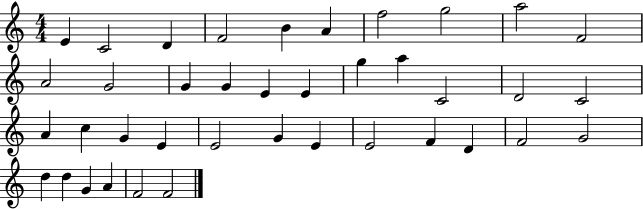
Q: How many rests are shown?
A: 0